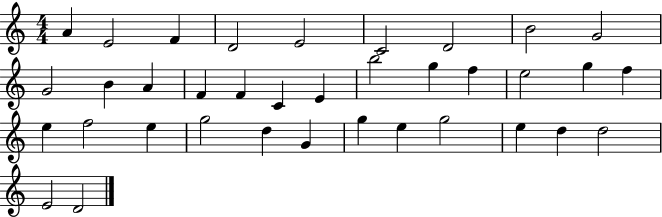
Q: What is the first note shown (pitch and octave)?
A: A4